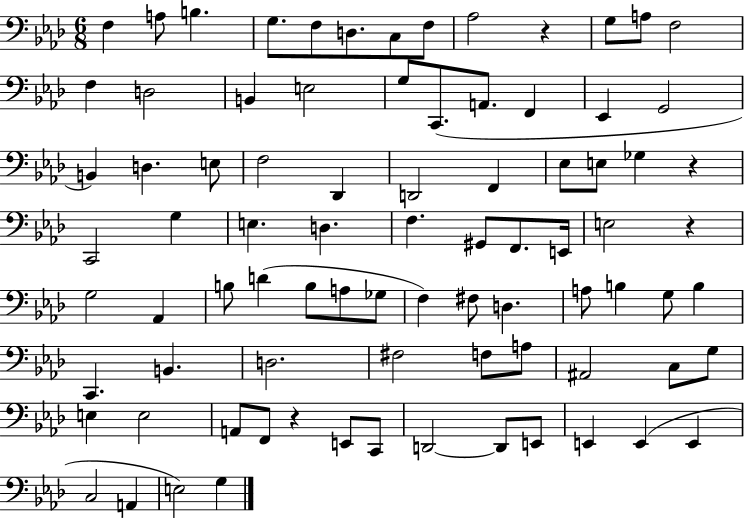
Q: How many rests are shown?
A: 4